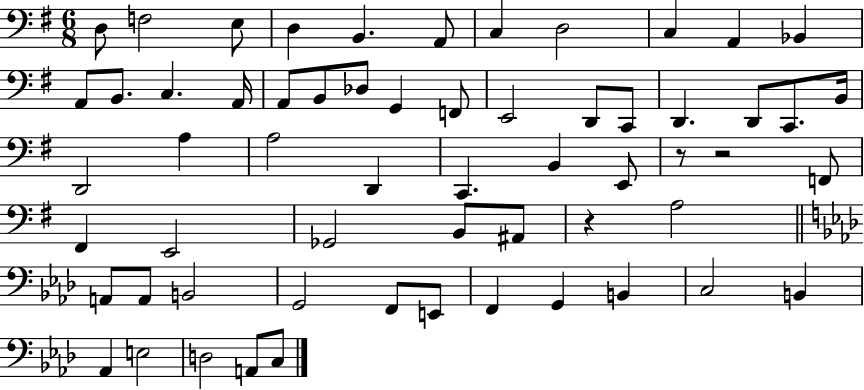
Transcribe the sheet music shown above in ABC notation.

X:1
T:
M:6/8
L:1/8
K:G clef=bass
D, =F,4 E, | D,2 B,,3 A,, | C,2 D,4 | C,2 A,,2 _B,,2 |
A,, B,,3/2 C,3 A,,/2 | A,, B,, _D, G,,2 =F,, | E,,4 D,, C,, | D,,3 D,, C,,3/2 B,,/2 |
D,,4 A,2 | A,4 D,,2 | C,,3 B,,2 E,, | z z4 =F,, |
F,,2 E,,4 | _G,,4 B,, ^A,, | z2 A,4 ||
K:Ab clef=bass
=A,, =A,, =B,,4 | G,,4 F,, =E,, | F,,2 G,,2 =B,,2 | C,4 =B,,2 |
A,,2 =E,4 | =D,4 =A,, C, |]